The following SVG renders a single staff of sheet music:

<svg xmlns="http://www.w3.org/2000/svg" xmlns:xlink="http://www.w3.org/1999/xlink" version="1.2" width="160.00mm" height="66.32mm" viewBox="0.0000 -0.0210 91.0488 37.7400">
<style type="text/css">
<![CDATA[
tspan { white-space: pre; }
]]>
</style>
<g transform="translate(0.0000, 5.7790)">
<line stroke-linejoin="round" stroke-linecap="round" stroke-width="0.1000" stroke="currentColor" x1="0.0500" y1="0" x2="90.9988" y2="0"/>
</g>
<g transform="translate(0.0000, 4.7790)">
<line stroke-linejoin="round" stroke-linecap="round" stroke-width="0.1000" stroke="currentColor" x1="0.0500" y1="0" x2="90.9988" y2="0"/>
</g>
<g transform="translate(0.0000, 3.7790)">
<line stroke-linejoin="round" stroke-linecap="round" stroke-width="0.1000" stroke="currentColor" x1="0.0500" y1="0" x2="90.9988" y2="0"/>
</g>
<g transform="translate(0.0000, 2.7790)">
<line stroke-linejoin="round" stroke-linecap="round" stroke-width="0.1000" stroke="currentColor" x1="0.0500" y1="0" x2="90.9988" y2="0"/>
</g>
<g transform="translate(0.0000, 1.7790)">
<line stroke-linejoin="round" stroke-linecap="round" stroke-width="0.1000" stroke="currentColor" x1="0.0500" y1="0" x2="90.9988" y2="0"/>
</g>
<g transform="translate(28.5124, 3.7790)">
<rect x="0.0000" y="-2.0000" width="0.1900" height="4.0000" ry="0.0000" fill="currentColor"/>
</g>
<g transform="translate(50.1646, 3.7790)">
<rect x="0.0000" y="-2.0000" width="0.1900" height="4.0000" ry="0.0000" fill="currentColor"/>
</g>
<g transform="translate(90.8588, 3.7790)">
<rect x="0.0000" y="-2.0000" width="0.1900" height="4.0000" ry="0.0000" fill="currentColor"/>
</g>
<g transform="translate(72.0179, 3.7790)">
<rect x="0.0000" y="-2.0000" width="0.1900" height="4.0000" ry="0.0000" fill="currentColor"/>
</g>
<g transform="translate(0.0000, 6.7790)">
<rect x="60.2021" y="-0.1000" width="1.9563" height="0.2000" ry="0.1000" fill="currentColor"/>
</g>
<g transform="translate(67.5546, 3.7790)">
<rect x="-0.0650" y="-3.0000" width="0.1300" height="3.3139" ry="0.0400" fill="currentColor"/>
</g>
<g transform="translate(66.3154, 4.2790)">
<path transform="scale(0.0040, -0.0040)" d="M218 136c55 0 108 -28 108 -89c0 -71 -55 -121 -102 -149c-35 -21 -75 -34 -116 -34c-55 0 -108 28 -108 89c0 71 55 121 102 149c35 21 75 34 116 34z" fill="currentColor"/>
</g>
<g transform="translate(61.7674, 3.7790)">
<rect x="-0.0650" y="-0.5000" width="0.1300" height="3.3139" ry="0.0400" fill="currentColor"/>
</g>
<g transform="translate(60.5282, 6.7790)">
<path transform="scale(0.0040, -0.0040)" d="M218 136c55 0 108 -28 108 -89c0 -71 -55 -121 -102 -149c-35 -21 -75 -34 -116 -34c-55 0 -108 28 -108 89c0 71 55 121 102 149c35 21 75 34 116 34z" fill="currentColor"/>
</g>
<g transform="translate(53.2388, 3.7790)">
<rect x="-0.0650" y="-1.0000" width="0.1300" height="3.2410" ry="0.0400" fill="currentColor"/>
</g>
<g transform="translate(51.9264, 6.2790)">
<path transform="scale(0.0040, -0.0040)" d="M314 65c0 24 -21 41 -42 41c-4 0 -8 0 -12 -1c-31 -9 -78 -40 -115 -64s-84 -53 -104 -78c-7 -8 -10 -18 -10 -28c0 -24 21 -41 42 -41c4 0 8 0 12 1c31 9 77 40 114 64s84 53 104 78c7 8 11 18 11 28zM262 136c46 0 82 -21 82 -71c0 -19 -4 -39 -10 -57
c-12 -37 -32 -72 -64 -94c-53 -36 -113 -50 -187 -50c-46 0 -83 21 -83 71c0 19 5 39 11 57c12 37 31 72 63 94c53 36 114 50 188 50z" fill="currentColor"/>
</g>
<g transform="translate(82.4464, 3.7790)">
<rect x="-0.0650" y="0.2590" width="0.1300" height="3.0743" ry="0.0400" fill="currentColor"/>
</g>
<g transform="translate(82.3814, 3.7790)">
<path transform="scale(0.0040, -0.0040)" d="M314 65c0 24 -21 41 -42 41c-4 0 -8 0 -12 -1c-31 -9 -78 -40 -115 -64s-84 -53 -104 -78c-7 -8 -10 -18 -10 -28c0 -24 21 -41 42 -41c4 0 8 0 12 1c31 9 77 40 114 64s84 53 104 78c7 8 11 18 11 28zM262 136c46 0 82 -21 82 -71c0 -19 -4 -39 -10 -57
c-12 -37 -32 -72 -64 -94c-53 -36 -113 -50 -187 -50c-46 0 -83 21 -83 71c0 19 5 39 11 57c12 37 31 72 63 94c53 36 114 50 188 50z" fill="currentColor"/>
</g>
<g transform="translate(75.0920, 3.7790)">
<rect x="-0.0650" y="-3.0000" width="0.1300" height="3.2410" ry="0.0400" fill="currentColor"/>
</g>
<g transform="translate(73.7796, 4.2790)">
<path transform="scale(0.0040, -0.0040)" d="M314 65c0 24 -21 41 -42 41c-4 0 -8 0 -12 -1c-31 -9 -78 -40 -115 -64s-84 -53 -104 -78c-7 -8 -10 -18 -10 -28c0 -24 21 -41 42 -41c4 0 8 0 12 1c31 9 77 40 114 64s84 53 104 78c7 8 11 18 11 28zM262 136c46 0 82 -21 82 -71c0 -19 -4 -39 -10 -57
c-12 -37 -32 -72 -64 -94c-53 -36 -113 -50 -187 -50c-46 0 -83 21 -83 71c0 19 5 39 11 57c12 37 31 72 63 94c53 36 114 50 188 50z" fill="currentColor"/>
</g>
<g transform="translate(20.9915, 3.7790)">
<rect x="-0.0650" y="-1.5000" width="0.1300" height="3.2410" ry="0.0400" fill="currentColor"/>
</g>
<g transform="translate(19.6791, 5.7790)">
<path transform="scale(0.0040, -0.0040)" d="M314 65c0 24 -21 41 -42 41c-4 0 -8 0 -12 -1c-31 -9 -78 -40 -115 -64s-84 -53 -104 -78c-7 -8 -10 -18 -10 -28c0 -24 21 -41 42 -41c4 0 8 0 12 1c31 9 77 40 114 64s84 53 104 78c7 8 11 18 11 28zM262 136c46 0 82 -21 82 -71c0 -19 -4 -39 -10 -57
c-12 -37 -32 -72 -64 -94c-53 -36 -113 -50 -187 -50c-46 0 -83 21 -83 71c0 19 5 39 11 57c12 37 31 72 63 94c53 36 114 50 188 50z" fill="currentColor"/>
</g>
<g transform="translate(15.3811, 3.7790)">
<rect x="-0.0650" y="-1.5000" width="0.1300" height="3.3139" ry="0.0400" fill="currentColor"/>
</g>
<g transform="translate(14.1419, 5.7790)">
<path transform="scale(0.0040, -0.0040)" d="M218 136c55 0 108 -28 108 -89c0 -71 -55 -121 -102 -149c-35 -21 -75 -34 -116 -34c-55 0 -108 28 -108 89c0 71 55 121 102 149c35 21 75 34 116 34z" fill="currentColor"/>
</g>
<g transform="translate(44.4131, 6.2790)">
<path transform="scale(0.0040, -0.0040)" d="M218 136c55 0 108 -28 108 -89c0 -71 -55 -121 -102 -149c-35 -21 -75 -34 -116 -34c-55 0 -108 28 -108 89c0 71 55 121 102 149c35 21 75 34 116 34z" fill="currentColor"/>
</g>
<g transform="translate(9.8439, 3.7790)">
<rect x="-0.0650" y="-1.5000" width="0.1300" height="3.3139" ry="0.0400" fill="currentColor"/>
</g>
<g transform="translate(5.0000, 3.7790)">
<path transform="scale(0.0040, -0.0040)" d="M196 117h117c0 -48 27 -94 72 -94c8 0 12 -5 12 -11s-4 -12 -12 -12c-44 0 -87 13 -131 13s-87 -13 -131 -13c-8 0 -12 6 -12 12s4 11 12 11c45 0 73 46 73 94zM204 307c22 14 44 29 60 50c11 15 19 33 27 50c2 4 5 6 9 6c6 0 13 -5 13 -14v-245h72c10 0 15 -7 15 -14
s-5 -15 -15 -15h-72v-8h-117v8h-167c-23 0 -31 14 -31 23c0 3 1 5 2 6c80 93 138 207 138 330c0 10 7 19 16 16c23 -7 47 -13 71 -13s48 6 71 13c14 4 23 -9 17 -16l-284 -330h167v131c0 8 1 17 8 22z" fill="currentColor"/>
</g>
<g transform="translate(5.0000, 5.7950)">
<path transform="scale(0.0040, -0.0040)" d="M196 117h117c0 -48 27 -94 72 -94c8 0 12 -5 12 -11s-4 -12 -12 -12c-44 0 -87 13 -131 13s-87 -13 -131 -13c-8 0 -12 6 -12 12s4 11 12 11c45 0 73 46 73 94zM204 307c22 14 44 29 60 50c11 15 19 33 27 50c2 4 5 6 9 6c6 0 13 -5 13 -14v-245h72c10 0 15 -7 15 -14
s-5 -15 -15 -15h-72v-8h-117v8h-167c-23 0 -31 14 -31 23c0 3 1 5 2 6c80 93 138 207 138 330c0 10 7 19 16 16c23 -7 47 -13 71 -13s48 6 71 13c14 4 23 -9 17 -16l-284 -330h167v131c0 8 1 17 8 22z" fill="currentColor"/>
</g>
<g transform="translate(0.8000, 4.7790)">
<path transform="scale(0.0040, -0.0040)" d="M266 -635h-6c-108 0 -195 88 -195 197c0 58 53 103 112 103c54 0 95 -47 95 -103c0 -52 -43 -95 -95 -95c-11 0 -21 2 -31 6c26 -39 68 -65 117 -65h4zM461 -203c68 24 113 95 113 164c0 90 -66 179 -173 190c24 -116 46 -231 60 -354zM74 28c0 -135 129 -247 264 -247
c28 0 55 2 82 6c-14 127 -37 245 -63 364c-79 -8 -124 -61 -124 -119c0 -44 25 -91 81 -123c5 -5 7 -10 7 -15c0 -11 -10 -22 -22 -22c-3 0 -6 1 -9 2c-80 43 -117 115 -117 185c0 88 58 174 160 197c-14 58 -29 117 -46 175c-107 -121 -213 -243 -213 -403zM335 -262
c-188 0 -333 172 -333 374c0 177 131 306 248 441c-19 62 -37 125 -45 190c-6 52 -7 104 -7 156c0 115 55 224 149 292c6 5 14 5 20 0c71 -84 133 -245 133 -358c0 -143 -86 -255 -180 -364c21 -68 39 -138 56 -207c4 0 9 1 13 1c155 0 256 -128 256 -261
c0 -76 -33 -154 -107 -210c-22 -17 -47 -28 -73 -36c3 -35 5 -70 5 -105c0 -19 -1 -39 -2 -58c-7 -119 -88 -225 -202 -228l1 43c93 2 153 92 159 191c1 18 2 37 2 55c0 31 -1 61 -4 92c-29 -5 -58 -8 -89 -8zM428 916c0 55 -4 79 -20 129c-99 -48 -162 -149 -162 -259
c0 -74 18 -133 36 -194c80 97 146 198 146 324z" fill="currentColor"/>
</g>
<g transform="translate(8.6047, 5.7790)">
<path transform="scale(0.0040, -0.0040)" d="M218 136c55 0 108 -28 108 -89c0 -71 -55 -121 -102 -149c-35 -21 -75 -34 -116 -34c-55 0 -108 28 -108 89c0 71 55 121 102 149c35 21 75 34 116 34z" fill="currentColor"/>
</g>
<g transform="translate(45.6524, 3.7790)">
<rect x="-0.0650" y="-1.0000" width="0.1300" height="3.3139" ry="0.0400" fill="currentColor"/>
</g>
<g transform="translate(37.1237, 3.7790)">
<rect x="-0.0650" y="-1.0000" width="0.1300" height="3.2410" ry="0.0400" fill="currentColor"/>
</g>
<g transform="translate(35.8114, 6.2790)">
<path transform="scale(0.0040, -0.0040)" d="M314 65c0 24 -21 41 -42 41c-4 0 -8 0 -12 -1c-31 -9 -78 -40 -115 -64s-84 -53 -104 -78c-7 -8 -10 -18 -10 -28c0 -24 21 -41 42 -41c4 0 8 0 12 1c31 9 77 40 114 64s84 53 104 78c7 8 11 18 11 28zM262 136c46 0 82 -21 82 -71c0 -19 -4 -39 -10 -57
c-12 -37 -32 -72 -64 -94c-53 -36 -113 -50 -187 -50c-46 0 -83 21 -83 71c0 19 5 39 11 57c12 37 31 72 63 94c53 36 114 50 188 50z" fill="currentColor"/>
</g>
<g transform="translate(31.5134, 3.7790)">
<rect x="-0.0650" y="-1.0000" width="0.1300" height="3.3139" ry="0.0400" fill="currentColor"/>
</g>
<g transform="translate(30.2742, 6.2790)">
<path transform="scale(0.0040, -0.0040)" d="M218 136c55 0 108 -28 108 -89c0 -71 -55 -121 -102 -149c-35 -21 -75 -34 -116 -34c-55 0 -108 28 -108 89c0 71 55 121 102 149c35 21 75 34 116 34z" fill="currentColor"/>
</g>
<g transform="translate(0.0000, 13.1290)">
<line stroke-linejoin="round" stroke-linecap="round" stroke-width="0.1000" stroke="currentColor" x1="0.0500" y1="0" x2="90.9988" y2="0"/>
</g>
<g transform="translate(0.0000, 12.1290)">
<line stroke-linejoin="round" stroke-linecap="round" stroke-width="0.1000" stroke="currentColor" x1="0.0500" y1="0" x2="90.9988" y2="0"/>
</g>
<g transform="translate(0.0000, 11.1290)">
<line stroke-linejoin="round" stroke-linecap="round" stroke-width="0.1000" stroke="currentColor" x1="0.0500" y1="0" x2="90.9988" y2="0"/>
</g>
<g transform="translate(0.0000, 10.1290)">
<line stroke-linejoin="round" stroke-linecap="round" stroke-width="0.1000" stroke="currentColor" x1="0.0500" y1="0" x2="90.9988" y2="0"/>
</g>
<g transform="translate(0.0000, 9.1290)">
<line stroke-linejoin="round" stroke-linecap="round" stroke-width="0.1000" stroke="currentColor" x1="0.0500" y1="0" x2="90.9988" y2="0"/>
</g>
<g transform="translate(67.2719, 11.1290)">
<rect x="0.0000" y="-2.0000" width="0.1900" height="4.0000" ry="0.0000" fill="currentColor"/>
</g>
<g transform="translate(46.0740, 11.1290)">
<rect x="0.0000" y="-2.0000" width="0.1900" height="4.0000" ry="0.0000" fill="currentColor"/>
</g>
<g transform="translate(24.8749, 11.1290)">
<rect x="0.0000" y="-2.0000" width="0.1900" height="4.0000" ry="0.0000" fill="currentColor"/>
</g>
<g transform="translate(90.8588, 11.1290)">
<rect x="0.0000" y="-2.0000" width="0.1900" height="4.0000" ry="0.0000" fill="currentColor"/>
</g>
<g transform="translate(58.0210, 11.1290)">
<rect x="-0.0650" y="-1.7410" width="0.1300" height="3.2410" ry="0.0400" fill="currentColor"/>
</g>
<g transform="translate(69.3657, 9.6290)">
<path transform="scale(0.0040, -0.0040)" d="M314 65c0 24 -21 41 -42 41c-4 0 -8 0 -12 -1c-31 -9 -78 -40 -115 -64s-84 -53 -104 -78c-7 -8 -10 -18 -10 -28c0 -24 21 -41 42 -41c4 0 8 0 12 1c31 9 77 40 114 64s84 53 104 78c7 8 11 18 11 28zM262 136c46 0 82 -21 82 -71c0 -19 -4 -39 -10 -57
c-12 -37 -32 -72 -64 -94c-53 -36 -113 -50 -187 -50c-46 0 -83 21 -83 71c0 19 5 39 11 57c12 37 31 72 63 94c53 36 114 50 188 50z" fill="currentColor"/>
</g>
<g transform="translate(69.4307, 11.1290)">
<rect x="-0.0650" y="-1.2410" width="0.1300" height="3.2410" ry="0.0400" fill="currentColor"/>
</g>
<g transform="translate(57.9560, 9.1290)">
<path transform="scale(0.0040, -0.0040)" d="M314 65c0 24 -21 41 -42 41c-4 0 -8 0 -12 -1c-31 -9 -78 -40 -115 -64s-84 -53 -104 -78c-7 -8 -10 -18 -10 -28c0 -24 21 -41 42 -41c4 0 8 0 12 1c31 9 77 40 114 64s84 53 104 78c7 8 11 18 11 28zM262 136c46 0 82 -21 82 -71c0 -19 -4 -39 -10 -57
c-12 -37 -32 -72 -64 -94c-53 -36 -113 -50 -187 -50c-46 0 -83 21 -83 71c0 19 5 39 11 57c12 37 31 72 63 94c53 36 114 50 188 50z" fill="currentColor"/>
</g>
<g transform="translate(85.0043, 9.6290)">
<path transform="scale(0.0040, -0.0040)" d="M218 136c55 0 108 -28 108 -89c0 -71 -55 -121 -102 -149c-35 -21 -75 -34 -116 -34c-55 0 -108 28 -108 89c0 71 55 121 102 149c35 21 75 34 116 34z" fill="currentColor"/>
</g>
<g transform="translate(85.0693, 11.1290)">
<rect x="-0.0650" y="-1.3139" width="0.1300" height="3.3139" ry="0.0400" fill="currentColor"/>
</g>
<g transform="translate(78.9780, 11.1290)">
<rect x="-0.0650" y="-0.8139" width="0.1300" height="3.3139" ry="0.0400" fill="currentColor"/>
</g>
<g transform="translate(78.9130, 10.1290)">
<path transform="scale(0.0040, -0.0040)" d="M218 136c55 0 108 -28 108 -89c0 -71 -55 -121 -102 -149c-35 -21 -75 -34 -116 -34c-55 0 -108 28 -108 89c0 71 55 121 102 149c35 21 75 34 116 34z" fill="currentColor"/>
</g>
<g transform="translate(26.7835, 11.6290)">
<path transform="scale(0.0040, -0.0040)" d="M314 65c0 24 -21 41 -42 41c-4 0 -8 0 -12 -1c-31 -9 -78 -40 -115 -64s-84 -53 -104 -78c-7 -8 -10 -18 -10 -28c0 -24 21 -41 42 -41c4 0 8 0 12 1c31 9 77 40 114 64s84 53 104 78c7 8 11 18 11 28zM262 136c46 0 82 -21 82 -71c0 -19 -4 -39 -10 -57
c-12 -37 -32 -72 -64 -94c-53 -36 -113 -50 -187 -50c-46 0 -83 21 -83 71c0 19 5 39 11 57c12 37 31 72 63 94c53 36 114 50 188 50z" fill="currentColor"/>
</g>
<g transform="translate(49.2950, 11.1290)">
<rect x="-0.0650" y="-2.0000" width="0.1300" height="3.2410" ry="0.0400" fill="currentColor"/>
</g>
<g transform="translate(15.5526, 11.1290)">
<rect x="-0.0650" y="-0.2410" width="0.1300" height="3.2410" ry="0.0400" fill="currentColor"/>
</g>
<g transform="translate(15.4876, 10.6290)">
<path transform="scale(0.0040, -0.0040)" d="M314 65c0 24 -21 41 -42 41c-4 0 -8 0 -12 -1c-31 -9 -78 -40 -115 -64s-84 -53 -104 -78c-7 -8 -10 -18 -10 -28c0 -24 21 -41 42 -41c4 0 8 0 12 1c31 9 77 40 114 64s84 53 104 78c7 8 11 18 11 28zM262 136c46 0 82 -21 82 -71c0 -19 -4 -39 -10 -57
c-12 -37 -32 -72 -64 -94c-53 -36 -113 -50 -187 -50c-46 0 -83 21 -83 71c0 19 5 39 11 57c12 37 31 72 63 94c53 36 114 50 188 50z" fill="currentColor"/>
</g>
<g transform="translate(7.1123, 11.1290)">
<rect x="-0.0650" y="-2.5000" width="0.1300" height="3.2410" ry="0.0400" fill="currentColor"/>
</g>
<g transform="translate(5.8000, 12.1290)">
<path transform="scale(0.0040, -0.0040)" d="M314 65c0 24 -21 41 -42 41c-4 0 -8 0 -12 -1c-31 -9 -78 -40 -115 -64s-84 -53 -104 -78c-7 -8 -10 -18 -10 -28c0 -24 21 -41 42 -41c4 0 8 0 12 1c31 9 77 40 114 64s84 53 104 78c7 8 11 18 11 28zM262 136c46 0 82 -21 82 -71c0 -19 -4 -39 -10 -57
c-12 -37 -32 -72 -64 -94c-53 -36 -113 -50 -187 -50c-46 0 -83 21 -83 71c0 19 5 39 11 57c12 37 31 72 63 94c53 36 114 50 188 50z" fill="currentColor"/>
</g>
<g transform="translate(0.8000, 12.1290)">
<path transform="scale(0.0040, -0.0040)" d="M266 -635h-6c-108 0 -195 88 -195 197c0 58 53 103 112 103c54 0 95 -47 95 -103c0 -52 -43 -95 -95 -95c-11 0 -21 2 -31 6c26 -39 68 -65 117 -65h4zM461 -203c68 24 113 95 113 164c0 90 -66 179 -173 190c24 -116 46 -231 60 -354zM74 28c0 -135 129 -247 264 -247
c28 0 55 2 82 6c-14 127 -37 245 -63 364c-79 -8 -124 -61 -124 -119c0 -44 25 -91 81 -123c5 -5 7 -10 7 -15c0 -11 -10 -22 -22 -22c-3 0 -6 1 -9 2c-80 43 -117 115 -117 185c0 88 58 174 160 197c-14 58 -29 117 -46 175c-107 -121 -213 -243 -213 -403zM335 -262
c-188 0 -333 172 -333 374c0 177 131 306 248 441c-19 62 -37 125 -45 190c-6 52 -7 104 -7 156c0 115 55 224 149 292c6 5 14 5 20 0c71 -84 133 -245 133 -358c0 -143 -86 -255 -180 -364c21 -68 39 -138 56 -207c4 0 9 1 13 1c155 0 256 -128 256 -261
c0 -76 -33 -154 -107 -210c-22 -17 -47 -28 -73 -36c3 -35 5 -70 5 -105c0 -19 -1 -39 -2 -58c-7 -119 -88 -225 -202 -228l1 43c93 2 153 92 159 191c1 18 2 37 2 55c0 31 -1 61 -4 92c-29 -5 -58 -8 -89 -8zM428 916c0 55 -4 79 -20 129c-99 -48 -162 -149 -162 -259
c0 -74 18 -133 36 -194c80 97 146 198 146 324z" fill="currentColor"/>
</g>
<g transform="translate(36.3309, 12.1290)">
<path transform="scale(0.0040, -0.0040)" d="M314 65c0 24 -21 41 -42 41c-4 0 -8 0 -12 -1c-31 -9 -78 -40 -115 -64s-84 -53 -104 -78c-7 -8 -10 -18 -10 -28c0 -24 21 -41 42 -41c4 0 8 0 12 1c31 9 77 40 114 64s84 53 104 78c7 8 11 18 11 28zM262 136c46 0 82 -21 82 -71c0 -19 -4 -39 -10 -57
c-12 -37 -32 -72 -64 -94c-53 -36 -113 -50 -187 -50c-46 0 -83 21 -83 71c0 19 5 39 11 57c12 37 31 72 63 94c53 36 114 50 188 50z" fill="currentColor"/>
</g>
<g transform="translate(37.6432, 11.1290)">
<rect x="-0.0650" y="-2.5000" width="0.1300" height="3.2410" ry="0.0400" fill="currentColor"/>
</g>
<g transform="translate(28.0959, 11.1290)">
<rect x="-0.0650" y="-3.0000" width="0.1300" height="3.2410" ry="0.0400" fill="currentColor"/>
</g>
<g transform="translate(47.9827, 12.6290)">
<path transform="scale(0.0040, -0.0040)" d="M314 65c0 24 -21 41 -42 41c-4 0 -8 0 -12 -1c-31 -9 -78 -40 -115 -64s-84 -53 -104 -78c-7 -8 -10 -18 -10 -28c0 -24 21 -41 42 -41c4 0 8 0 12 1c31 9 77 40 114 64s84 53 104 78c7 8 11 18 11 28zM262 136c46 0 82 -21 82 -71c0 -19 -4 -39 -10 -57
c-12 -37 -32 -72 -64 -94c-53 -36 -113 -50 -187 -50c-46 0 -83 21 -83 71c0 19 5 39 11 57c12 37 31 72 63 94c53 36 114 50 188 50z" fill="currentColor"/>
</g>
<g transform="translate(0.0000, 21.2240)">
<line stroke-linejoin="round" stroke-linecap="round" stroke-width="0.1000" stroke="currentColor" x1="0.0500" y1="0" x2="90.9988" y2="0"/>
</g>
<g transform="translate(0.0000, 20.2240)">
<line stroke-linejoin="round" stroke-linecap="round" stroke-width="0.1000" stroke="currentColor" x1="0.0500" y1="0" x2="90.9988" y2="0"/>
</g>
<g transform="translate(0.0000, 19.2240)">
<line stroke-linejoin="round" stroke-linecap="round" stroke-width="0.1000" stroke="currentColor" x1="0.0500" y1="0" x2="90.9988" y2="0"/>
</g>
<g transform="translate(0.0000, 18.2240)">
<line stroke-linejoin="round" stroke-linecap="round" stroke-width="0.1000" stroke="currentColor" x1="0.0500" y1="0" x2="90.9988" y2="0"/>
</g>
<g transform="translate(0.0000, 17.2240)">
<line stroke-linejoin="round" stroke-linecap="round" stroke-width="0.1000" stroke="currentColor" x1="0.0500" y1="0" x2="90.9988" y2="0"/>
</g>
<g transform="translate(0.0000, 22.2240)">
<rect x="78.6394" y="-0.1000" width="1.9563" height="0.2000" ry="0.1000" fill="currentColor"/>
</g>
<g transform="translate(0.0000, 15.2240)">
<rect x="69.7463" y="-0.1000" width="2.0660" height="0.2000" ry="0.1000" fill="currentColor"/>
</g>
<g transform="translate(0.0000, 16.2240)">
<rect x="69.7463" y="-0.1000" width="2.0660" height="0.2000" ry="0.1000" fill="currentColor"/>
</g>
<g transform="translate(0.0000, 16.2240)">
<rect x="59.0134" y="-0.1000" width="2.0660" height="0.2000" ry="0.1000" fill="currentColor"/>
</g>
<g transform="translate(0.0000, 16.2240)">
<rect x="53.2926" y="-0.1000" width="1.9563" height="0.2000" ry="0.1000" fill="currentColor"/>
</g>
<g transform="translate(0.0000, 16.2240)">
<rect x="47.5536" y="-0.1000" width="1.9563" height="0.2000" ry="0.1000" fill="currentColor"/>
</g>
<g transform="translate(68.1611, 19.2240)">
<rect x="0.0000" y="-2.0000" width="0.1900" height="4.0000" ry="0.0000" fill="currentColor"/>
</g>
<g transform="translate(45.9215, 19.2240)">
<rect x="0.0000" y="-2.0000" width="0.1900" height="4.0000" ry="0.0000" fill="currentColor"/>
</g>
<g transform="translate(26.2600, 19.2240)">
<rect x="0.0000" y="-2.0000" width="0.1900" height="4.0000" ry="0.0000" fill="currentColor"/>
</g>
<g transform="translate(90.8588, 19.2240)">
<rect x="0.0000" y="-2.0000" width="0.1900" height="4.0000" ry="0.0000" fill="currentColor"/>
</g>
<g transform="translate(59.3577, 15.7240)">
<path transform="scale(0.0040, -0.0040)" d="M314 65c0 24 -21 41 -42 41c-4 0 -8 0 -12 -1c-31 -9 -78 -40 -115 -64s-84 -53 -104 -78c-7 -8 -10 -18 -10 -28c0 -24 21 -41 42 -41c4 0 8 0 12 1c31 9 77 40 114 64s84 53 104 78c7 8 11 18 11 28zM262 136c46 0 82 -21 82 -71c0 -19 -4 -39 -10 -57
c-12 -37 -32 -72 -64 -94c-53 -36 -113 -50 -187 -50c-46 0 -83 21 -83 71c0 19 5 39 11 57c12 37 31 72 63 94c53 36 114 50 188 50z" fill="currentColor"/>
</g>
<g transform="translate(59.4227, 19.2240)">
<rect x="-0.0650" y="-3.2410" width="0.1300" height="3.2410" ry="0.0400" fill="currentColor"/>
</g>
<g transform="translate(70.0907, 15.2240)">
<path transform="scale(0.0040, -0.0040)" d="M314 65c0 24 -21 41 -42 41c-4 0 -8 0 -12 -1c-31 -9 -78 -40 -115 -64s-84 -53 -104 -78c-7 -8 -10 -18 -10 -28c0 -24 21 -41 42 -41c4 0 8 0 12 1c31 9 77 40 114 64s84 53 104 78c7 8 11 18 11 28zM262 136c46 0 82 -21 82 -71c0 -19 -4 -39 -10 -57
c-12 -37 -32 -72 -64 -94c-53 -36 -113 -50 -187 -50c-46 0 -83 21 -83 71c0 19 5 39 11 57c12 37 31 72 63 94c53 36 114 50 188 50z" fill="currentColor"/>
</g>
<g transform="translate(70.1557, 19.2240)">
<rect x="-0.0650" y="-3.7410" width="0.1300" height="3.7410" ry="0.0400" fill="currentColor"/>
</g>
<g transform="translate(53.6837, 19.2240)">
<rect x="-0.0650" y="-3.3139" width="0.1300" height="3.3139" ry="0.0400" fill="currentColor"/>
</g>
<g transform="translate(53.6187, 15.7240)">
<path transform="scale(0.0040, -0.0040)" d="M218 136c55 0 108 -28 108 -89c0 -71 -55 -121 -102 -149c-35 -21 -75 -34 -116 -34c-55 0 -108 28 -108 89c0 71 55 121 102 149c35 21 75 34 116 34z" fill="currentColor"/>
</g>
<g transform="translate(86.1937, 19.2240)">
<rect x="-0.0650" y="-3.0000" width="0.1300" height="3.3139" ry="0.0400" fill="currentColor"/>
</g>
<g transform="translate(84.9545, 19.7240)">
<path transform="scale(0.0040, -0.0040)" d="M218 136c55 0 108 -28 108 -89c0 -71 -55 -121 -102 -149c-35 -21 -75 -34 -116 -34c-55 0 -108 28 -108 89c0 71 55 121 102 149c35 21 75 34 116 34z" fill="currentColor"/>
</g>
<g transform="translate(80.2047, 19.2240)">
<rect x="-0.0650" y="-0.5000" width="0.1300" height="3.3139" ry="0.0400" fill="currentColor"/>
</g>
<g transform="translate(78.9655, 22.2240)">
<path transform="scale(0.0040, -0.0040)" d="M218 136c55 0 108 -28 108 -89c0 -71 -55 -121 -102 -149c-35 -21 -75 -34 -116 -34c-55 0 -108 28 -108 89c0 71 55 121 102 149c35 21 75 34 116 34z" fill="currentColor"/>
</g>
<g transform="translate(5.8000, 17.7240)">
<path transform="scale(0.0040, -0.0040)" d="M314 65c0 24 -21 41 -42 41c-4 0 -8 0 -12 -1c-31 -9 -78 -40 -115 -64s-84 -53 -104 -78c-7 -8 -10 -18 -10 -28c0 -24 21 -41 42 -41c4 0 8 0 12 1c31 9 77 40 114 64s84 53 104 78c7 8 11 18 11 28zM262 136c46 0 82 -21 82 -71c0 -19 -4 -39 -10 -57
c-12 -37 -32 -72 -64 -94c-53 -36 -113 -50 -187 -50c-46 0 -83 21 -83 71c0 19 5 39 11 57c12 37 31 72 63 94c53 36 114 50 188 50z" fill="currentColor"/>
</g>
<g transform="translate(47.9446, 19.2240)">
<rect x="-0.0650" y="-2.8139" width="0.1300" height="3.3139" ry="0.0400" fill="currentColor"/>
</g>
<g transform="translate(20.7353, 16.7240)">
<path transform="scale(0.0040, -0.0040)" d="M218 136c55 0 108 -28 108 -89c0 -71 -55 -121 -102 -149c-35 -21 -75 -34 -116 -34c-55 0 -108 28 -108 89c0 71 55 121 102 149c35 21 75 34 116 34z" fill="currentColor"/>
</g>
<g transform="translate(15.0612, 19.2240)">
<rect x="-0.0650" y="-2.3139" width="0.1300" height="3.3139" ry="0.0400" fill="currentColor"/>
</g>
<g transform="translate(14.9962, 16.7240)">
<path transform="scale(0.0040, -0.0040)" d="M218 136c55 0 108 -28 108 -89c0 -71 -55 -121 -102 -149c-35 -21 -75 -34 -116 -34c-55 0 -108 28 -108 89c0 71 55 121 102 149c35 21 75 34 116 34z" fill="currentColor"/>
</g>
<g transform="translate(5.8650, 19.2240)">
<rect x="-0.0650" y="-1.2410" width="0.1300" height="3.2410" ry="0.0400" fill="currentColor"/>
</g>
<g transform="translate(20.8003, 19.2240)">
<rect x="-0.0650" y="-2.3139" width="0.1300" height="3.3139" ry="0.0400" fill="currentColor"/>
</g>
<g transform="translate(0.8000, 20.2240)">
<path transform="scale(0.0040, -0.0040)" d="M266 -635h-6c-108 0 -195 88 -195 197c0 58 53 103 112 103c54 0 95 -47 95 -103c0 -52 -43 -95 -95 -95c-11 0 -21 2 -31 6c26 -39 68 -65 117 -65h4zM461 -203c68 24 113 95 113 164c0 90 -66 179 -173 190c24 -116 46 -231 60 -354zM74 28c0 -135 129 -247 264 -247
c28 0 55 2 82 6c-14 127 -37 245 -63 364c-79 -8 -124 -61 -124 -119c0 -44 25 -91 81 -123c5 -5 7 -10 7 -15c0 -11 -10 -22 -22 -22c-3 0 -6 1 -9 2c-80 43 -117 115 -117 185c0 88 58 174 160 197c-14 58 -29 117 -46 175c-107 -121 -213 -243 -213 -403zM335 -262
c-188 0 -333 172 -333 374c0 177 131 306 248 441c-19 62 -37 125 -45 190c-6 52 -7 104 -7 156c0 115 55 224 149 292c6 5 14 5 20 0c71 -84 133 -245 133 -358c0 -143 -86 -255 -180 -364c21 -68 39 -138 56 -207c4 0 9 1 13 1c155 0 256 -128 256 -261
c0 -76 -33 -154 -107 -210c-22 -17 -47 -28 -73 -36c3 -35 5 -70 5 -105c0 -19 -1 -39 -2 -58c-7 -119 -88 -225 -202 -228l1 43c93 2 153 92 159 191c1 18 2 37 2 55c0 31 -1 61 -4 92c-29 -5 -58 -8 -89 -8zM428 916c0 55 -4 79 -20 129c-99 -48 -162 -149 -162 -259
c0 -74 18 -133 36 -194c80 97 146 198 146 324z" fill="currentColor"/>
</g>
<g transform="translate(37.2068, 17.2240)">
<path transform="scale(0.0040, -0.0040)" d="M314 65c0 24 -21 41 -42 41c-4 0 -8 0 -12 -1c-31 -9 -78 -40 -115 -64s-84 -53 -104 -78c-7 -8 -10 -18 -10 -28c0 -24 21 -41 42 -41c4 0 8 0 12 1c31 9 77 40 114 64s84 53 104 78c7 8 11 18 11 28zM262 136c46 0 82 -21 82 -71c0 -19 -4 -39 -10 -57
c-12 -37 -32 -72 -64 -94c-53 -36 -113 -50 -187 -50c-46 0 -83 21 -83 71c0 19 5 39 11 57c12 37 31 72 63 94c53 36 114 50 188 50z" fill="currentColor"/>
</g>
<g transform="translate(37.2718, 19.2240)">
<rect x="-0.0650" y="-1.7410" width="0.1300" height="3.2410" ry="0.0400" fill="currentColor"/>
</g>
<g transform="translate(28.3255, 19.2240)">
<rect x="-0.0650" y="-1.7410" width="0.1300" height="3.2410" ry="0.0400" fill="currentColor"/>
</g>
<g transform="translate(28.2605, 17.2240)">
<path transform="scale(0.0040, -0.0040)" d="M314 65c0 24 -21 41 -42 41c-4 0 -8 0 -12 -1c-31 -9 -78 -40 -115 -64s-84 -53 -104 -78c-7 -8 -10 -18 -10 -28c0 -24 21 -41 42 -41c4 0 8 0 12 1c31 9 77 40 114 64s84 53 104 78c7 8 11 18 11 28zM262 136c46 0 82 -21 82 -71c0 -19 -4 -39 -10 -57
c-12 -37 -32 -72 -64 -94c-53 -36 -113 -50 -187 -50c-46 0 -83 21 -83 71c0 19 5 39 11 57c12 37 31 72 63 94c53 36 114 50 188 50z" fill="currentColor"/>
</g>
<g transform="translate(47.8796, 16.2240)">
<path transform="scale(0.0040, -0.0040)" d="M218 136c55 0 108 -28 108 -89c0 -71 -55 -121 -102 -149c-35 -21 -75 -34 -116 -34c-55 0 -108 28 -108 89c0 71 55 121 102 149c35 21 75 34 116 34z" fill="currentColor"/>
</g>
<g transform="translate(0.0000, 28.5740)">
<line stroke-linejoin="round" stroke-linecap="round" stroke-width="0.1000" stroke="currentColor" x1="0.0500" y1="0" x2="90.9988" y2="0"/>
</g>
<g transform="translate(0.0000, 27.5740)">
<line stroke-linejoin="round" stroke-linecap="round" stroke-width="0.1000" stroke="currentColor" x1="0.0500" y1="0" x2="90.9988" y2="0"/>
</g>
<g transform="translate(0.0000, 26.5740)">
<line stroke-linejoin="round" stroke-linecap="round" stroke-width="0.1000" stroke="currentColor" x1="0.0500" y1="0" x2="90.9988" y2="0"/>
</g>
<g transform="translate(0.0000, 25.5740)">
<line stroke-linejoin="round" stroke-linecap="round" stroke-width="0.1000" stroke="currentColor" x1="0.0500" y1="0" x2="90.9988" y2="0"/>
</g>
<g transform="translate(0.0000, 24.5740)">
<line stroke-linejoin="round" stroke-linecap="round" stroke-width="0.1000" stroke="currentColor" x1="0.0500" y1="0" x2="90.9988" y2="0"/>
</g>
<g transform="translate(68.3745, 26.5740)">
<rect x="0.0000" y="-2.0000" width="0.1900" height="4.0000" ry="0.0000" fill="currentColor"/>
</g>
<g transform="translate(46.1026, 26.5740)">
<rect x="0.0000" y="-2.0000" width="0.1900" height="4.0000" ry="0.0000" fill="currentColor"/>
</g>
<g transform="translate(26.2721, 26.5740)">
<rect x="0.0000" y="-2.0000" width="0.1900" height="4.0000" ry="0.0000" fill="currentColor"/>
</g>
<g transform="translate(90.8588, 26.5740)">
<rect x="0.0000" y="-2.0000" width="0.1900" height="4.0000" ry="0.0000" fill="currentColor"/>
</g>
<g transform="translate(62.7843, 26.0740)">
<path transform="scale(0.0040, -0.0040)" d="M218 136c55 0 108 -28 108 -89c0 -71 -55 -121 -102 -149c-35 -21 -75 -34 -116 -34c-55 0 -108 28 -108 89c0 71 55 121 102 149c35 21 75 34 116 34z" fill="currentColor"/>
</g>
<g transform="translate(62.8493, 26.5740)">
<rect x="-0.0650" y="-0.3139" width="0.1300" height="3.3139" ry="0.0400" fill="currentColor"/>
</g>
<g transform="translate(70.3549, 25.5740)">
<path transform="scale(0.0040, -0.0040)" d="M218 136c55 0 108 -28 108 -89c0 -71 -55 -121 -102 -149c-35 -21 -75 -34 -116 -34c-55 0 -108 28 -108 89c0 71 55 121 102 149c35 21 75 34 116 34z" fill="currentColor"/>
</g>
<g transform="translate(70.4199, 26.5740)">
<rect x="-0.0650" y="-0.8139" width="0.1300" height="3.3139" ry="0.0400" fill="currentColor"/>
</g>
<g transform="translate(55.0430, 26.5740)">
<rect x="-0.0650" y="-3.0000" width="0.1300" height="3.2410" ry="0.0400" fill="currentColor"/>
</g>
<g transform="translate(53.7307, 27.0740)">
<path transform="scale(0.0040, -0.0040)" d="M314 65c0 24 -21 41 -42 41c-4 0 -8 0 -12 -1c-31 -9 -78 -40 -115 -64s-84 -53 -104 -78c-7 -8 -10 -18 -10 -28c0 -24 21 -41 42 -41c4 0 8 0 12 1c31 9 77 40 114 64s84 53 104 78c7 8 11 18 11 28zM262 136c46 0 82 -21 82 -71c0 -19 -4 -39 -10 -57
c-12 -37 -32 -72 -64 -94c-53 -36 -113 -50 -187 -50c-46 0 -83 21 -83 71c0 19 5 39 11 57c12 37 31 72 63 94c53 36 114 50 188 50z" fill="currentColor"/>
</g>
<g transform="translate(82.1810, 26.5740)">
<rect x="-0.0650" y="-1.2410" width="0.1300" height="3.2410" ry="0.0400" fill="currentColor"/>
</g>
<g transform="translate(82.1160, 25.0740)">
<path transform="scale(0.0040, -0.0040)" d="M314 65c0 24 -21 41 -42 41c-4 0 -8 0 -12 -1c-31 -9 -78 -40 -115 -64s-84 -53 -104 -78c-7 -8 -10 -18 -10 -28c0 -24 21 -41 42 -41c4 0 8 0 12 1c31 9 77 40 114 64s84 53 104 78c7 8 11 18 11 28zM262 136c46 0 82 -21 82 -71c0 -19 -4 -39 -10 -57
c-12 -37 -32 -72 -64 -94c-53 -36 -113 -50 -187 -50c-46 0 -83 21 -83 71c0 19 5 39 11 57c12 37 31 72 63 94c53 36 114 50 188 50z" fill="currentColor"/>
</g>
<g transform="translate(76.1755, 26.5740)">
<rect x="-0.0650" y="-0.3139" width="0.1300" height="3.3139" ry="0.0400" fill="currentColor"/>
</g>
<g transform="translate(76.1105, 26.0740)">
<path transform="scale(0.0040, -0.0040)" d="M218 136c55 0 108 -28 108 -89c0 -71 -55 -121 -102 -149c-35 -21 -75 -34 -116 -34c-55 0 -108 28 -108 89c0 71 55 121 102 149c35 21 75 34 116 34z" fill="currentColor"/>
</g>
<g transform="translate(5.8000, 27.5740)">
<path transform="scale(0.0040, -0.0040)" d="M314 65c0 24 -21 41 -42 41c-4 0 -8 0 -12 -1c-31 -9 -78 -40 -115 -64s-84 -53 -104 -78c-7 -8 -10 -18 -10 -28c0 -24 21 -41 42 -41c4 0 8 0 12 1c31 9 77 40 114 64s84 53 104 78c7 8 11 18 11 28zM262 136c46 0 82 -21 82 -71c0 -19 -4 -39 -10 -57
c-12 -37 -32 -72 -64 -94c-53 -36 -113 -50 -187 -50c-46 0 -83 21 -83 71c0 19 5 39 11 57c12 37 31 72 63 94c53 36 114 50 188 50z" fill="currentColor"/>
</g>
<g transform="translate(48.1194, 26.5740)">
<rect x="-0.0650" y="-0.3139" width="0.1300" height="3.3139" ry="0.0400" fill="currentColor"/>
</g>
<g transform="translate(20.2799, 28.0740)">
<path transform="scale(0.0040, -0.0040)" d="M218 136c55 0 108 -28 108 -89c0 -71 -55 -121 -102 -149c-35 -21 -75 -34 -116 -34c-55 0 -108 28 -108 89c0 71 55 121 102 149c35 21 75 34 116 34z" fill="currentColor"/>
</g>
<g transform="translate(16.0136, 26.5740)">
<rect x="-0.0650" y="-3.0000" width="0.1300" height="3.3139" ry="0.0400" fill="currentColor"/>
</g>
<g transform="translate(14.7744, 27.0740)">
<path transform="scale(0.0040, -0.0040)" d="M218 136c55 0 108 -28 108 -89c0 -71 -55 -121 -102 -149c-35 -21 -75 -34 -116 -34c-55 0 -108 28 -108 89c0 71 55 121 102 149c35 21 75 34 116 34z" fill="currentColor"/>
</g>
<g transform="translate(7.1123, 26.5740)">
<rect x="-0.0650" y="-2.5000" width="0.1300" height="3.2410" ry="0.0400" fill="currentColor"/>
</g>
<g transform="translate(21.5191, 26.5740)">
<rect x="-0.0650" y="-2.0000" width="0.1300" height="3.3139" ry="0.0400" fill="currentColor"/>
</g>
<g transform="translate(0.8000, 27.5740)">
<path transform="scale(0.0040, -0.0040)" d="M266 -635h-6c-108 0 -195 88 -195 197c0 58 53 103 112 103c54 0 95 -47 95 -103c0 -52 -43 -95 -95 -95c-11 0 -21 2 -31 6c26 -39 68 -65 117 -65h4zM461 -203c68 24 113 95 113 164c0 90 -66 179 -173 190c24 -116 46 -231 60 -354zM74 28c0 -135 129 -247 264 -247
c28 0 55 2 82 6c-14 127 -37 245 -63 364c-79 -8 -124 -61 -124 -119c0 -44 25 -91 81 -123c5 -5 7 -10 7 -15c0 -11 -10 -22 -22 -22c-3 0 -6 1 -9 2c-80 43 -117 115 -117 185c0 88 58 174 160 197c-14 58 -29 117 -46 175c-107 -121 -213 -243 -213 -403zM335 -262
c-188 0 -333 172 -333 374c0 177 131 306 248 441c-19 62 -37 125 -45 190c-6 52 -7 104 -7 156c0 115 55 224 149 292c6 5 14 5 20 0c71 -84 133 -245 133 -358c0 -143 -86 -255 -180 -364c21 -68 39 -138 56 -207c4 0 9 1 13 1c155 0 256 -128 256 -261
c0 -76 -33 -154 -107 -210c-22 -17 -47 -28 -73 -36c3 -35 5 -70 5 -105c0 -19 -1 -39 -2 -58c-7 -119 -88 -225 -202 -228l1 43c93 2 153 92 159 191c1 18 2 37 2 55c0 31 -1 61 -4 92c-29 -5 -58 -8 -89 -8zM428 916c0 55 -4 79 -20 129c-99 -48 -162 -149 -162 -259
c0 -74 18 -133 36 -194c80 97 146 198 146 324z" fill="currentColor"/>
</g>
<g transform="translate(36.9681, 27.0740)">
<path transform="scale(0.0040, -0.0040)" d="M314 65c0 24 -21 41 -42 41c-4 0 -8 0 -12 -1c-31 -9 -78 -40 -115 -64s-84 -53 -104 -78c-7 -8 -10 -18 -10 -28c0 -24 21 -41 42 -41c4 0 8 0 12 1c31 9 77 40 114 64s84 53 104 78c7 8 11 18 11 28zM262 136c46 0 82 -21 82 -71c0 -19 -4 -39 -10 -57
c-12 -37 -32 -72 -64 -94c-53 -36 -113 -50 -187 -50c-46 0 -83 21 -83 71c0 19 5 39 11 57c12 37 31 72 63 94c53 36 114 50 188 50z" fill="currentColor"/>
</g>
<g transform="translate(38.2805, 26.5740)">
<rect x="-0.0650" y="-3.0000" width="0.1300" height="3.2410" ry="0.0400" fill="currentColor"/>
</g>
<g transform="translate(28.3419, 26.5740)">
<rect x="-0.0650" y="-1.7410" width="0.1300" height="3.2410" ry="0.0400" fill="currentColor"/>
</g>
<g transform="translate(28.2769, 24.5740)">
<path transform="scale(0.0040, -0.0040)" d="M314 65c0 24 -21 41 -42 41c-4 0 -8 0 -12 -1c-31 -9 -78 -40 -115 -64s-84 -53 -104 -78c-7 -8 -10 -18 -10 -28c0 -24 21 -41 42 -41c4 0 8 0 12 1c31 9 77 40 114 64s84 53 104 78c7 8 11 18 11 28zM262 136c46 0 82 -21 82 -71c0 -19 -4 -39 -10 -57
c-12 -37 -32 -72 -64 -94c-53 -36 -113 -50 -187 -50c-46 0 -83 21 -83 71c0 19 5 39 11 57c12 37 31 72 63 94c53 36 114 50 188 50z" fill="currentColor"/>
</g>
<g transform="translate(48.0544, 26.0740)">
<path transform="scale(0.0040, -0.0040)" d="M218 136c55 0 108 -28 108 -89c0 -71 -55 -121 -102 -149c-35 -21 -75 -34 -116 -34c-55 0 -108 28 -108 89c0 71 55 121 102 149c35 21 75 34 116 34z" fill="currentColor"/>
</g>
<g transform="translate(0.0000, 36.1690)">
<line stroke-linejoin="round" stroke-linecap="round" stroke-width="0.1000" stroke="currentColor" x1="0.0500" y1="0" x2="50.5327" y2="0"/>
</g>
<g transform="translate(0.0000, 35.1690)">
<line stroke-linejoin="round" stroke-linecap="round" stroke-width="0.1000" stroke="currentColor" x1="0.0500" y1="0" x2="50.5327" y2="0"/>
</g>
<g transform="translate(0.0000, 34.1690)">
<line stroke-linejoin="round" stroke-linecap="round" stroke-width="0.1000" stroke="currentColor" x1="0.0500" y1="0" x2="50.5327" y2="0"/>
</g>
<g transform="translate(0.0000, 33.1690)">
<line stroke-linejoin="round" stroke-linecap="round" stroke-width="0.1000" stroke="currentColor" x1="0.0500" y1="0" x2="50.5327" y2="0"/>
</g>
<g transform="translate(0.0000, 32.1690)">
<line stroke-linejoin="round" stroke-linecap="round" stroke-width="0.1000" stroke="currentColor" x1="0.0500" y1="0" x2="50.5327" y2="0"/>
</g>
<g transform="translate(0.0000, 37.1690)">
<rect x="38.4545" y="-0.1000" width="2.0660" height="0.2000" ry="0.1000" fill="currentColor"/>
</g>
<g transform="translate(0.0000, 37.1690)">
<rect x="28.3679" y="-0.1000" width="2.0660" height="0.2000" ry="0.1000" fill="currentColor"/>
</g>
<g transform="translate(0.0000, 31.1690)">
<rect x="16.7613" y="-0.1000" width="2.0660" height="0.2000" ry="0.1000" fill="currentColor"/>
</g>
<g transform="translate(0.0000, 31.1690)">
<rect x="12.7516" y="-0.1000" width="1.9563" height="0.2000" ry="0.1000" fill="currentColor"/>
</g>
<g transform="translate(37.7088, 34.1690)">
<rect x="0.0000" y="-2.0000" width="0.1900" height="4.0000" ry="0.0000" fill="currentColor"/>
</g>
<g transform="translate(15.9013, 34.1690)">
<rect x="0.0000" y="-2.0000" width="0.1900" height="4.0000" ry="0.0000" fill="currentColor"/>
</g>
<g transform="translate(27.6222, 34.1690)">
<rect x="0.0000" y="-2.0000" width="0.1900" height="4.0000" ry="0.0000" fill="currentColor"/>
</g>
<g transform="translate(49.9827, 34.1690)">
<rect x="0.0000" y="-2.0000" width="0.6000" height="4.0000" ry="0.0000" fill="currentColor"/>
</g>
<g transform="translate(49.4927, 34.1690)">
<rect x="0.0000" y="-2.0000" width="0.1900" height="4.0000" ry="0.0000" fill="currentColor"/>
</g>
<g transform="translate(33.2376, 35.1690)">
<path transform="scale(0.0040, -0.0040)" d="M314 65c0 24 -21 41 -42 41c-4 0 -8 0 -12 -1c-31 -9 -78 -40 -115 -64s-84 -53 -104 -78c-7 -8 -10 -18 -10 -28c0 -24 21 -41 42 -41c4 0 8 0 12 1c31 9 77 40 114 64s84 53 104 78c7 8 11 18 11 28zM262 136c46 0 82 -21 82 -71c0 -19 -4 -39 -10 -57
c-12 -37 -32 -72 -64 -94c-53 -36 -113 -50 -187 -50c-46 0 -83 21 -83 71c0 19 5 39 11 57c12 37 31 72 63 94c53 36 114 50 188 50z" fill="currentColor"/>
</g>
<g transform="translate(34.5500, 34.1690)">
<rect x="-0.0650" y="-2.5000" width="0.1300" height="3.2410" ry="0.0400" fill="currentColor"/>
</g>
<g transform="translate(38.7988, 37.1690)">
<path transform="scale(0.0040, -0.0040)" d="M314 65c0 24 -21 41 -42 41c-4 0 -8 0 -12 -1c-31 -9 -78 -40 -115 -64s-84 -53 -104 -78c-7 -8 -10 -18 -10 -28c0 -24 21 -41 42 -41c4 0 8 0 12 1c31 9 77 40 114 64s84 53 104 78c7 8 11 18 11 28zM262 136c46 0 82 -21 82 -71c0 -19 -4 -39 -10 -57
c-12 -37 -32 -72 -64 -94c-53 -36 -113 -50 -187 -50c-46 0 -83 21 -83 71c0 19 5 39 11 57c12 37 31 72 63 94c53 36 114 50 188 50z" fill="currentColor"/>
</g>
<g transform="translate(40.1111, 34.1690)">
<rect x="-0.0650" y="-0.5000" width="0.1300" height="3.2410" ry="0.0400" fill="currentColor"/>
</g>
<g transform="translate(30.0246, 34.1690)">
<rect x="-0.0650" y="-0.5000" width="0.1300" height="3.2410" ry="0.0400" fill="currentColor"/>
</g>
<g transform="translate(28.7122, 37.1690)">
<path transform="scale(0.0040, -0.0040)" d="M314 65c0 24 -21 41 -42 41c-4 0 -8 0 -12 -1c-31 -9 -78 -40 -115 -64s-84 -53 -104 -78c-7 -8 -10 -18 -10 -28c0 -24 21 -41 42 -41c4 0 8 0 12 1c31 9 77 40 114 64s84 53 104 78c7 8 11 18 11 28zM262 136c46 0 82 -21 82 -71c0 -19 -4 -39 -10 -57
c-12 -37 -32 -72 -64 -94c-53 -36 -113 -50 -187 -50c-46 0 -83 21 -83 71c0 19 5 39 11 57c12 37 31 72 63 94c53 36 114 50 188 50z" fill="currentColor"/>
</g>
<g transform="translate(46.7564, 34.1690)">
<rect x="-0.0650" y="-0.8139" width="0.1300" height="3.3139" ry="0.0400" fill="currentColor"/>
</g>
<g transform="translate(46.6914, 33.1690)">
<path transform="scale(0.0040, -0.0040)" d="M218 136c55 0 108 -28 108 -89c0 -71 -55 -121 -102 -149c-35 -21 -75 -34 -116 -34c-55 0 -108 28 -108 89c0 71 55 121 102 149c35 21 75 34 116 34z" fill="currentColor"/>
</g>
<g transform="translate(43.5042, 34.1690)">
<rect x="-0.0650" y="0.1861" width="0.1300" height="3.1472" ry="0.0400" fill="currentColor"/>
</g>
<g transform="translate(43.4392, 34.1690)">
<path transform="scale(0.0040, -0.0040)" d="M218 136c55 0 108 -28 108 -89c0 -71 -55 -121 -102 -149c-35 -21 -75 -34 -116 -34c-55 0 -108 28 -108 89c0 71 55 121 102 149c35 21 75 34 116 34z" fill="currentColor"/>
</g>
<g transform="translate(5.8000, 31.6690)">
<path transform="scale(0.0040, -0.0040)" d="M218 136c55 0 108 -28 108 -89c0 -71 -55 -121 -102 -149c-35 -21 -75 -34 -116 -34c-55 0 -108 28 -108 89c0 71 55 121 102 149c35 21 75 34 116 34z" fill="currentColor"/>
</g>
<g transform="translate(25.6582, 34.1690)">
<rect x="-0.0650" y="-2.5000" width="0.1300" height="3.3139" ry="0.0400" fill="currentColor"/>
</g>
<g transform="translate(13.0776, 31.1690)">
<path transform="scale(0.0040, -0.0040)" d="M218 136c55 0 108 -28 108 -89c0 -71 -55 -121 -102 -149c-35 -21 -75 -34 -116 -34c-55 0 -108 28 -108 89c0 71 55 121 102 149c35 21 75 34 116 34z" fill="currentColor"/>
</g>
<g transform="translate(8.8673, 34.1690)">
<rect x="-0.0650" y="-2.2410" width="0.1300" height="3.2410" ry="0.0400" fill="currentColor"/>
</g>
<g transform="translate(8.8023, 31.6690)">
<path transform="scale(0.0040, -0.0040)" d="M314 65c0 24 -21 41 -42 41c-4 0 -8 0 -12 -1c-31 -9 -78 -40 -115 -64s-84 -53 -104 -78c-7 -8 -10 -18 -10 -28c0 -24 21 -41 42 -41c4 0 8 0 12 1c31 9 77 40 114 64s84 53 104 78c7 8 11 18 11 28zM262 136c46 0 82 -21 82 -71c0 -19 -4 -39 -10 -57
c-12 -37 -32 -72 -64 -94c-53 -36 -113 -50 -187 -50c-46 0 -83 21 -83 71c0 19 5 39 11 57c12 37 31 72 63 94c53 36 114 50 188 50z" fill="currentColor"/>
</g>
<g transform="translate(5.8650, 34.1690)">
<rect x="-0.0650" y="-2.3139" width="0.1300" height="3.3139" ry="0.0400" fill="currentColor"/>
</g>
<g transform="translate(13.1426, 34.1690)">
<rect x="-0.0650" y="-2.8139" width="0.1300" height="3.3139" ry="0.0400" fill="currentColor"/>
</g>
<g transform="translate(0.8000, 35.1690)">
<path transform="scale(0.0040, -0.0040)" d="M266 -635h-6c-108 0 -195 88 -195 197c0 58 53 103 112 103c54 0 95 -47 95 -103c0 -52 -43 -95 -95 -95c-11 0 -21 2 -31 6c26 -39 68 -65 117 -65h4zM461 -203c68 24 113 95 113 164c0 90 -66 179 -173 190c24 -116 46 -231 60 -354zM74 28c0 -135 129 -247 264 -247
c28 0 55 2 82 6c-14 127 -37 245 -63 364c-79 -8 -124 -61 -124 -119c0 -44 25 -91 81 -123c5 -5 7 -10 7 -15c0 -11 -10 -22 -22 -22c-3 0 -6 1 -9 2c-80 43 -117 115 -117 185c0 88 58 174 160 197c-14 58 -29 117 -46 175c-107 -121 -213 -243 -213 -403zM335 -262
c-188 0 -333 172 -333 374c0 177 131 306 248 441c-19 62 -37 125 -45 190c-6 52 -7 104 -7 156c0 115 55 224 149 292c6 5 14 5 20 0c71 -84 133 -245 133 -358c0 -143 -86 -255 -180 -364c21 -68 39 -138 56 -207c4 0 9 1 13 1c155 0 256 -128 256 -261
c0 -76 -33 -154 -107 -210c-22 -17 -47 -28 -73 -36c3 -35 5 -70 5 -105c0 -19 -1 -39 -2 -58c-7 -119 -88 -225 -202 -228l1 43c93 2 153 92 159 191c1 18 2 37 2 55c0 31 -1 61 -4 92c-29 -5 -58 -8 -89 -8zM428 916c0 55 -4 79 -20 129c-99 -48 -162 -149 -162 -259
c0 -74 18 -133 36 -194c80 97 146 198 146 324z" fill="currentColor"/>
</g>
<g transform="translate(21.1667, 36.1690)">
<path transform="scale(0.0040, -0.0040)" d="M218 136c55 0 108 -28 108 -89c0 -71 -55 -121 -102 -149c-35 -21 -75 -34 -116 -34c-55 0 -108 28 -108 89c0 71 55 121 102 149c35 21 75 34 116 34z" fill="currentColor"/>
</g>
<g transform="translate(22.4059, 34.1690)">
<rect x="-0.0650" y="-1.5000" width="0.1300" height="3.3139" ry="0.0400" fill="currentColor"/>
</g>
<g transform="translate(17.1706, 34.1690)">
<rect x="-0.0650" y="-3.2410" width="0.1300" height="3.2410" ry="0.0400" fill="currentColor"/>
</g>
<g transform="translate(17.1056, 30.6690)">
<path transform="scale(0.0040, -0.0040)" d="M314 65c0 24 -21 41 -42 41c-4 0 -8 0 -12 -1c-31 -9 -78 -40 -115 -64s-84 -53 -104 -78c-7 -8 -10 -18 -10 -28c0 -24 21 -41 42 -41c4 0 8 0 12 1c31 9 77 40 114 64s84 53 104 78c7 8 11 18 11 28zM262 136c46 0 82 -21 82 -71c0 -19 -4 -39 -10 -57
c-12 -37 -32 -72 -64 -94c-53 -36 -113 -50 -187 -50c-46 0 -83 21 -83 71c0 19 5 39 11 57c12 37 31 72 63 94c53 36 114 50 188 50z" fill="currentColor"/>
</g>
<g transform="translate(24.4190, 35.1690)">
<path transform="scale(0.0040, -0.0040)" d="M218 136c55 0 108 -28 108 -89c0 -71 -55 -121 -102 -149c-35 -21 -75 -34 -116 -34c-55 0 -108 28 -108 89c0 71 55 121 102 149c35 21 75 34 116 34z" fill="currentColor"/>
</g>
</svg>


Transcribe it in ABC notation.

X:1
T:
M:4/4
L:1/8
K:C
E2 E2 E4 | D2 D4 D2 | D4 C2 A2 | A4 B4 |
G4 c4 | A4 G4 | F4 f4 | e4 d2 e2 |
e4 g2 g2 | f4 f4 | a2 b2 b4 | c'4 C2 A2 |
G4 A2 F2 | f4 A4 | c2 A4 c2 | d2 c2 e4 |
g2 g4 a2 | b4 E2 G2 | C4 G4 | C4 B2 d2 |]